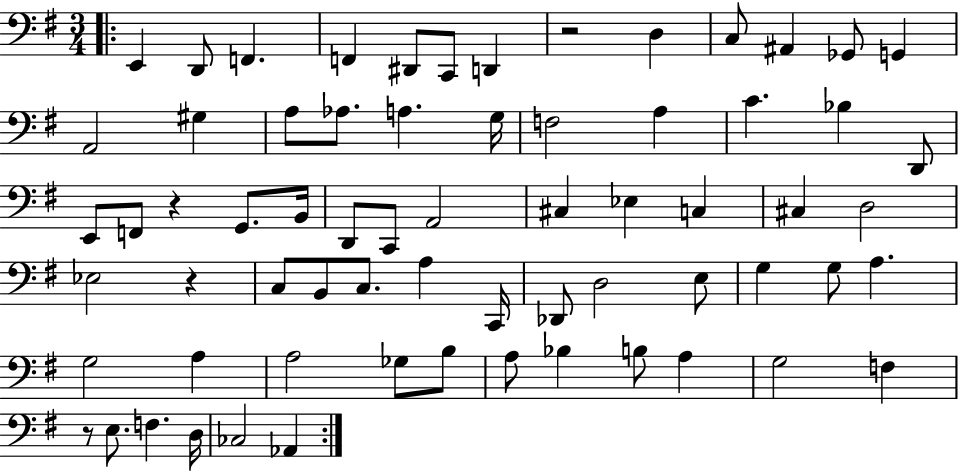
E2/q D2/e F2/q. F2/q D#2/e C2/e D2/q R/h D3/q C3/e A#2/q Gb2/e G2/q A2/h G#3/q A3/e Ab3/e. A3/q. G3/s F3/h A3/q C4/q. Bb3/q D2/e E2/e F2/e R/q G2/e. B2/s D2/e C2/e A2/h C#3/q Eb3/q C3/q C#3/q D3/h Eb3/h R/q C3/e B2/e C3/e. A3/q C2/s Db2/e D3/h E3/e G3/q G3/e A3/q. G3/h A3/q A3/h Gb3/e B3/e A3/e Bb3/q B3/e A3/q G3/h F3/q R/e E3/e. F3/q. D3/s Cb3/h Ab2/q